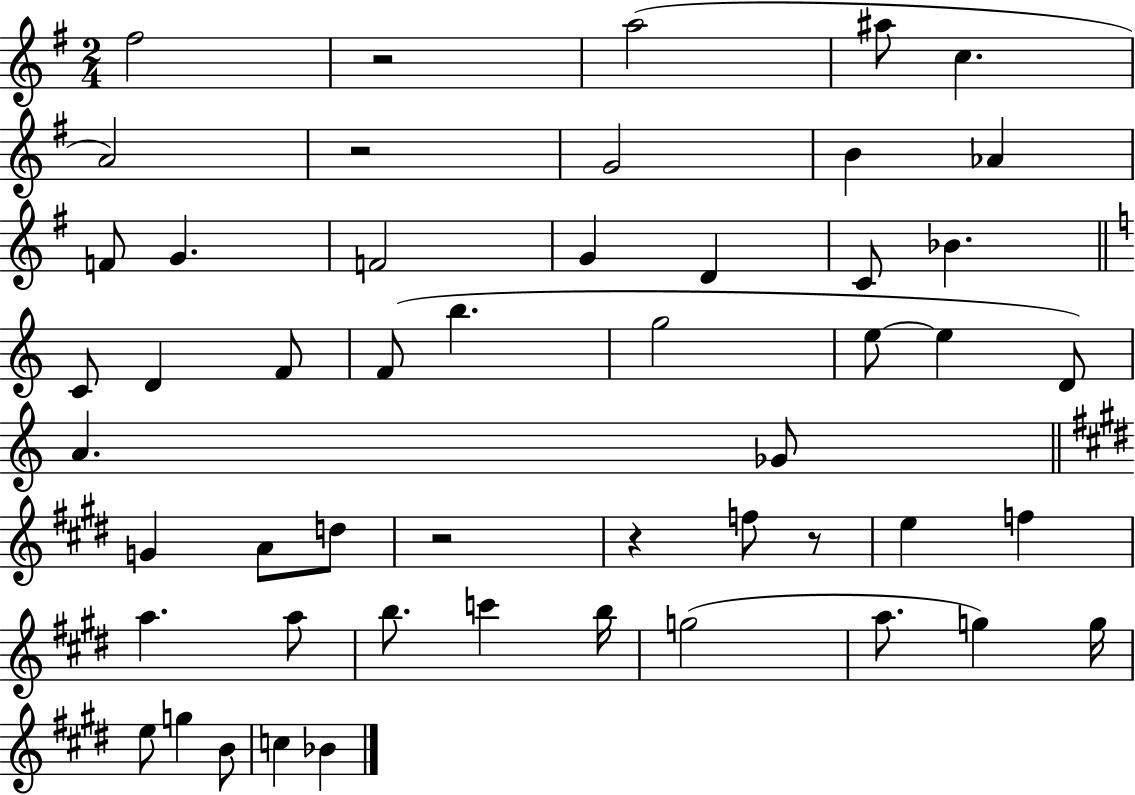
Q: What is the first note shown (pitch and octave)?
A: F#5